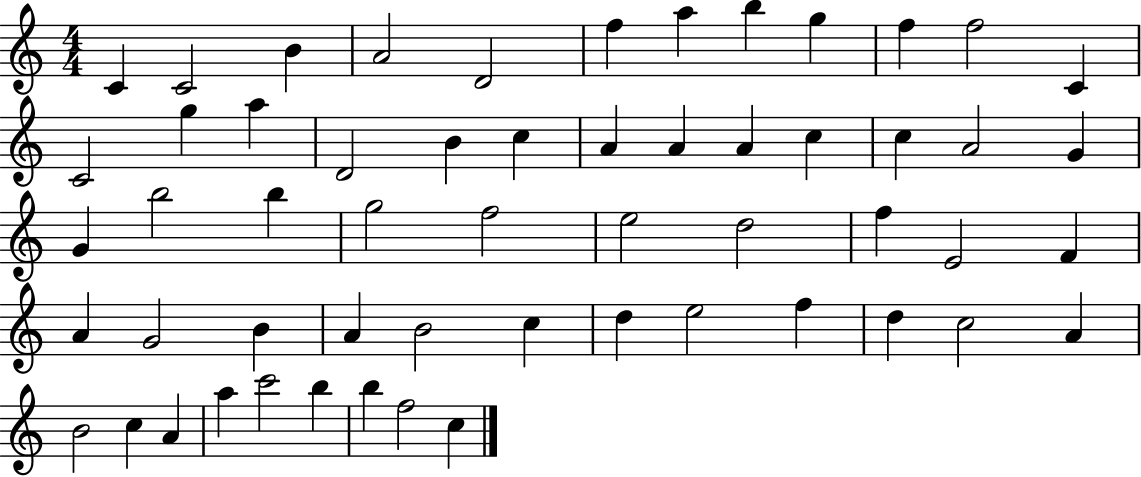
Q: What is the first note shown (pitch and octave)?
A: C4